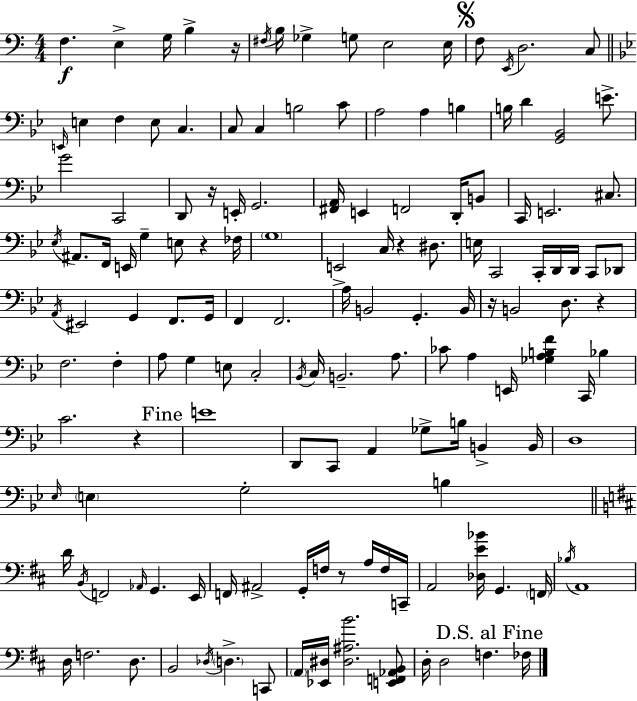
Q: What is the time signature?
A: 4/4